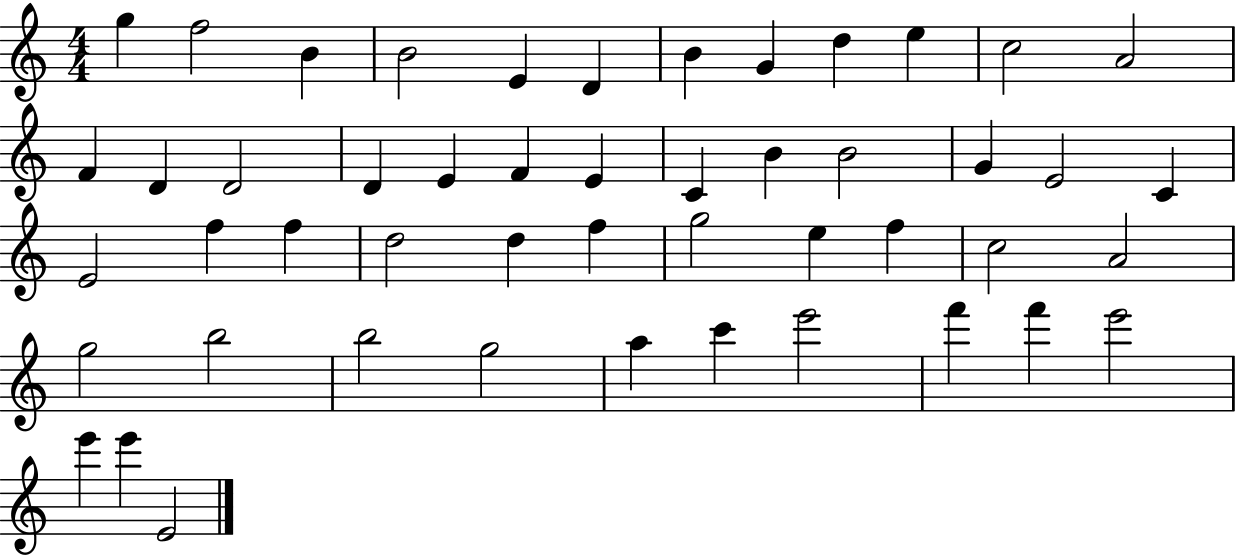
X:1
T:
M:4/4
L:1/8
K:C
g2 f4 B2 | B4 E2 D2 | B2 G2 d2 e2 | c4 A4 |
F2 D2 D4 | D2 E2 F2 E2 | C2 B2 B4 | G2 E4 C2 |
E4 f2 f2 | d4 d2 f2 | g4 e2 f2 | c4 A4 |
g4 b4 | b4 g4 | a2 c'2 e'4 | f'2 f'2 e'4 |
e'2 e'2 E4 |]